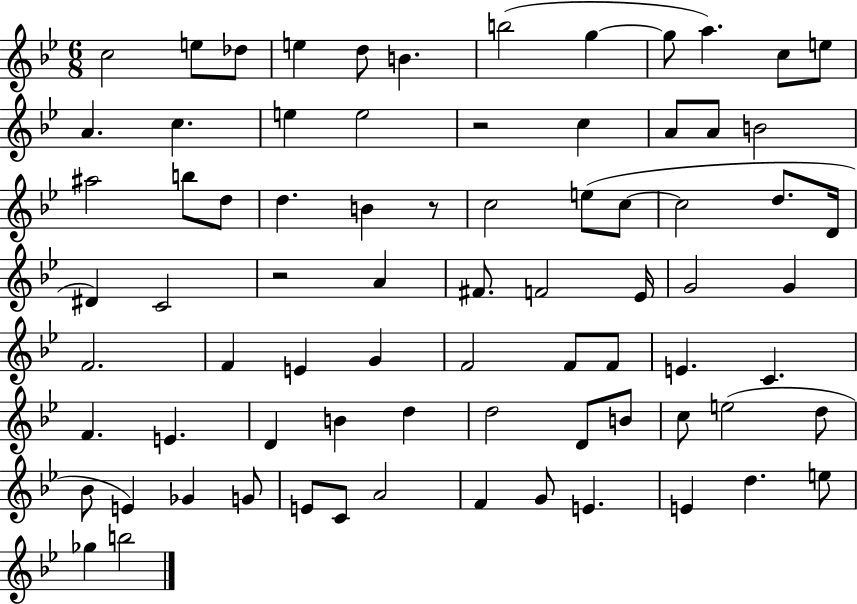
{
  \clef treble
  \numericTimeSignature
  \time 6/8
  \key bes \major
  c''2 e''8 des''8 | e''4 d''8 b'4. | b''2( g''4~ | g''8 a''4.) c''8 e''8 | \break a'4. c''4. | e''4 e''2 | r2 c''4 | a'8 a'8 b'2 | \break ais''2 b''8 d''8 | d''4. b'4 r8 | c''2 e''8( c''8~ | c''2 d''8. d'16 | \break dis'4) c'2 | r2 a'4 | fis'8. f'2 ees'16 | g'2 g'4 | \break f'2. | f'4 e'4 g'4 | f'2 f'8 f'8 | e'4. c'4. | \break f'4. e'4. | d'4 b'4 d''4 | d''2 d'8 b'8 | c''8 e''2( d''8 | \break bes'8 e'4) ges'4 g'8 | e'8 c'8 a'2 | f'4 g'8 e'4. | e'4 d''4. e''8 | \break ges''4 b''2 | \bar "|."
}